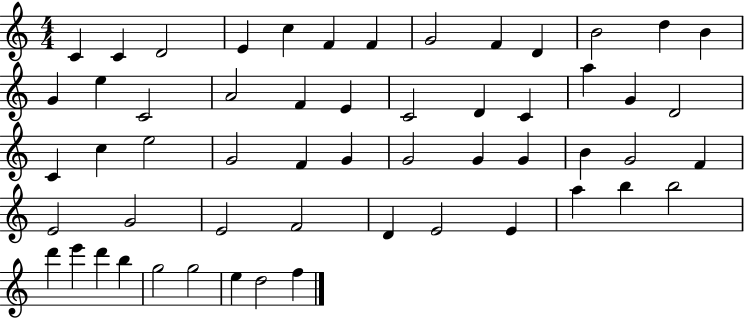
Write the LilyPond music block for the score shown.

{
  \clef treble
  \numericTimeSignature
  \time 4/4
  \key c \major
  c'4 c'4 d'2 | e'4 c''4 f'4 f'4 | g'2 f'4 d'4 | b'2 d''4 b'4 | \break g'4 e''4 c'2 | a'2 f'4 e'4 | c'2 d'4 c'4 | a''4 g'4 d'2 | \break c'4 c''4 e''2 | g'2 f'4 g'4 | g'2 g'4 g'4 | b'4 g'2 f'4 | \break e'2 g'2 | e'2 f'2 | d'4 e'2 e'4 | a''4 b''4 b''2 | \break d'''4 e'''4 d'''4 b''4 | g''2 g''2 | e''4 d''2 f''4 | \bar "|."
}